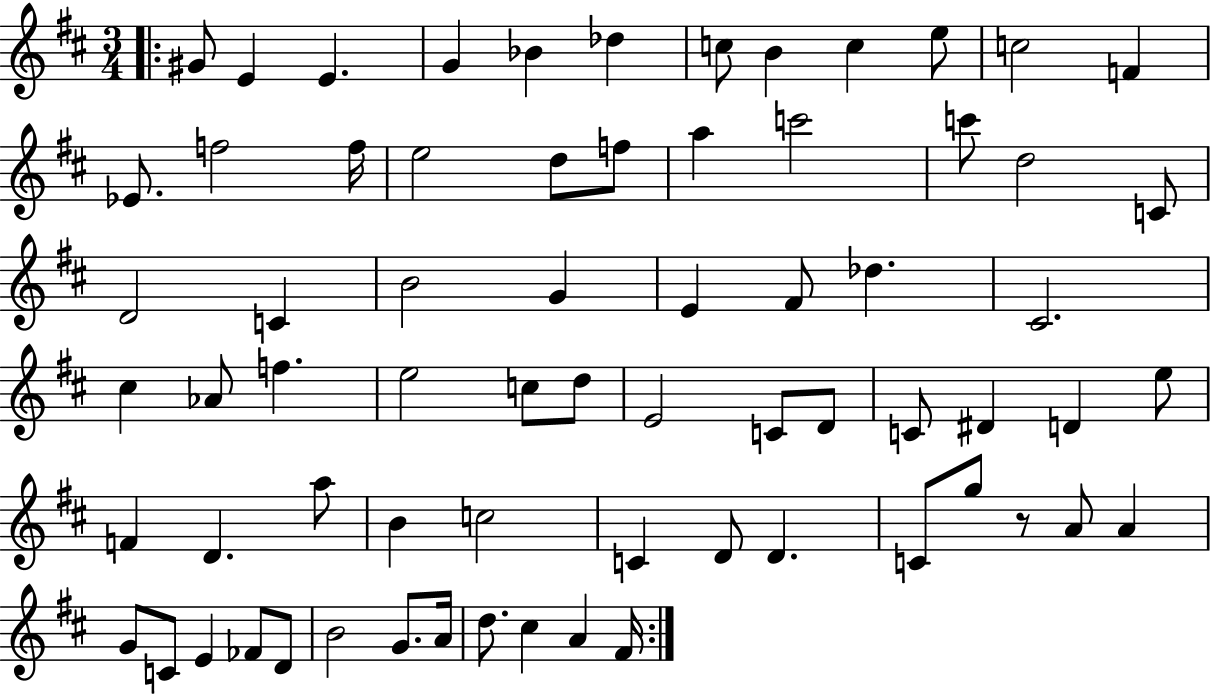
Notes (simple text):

G#4/e E4/q E4/q. G4/q Bb4/q Db5/q C5/e B4/q C5/q E5/e C5/h F4/q Eb4/e. F5/h F5/s E5/h D5/e F5/e A5/q C6/h C6/e D5/h C4/e D4/h C4/q B4/h G4/q E4/q F#4/e Db5/q. C#4/h. C#5/q Ab4/e F5/q. E5/h C5/e D5/e E4/h C4/e D4/e C4/e D#4/q D4/q E5/e F4/q D4/q. A5/e B4/q C5/h C4/q D4/e D4/q. C4/e G5/e R/e A4/e A4/q G4/e C4/e E4/q Fb4/e D4/e B4/h G4/e. A4/s D5/e. C#5/q A4/q F#4/s